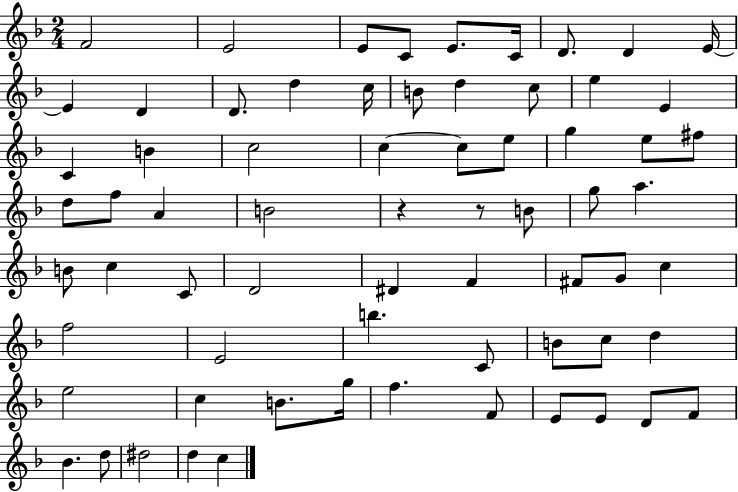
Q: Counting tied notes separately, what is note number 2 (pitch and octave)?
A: E4